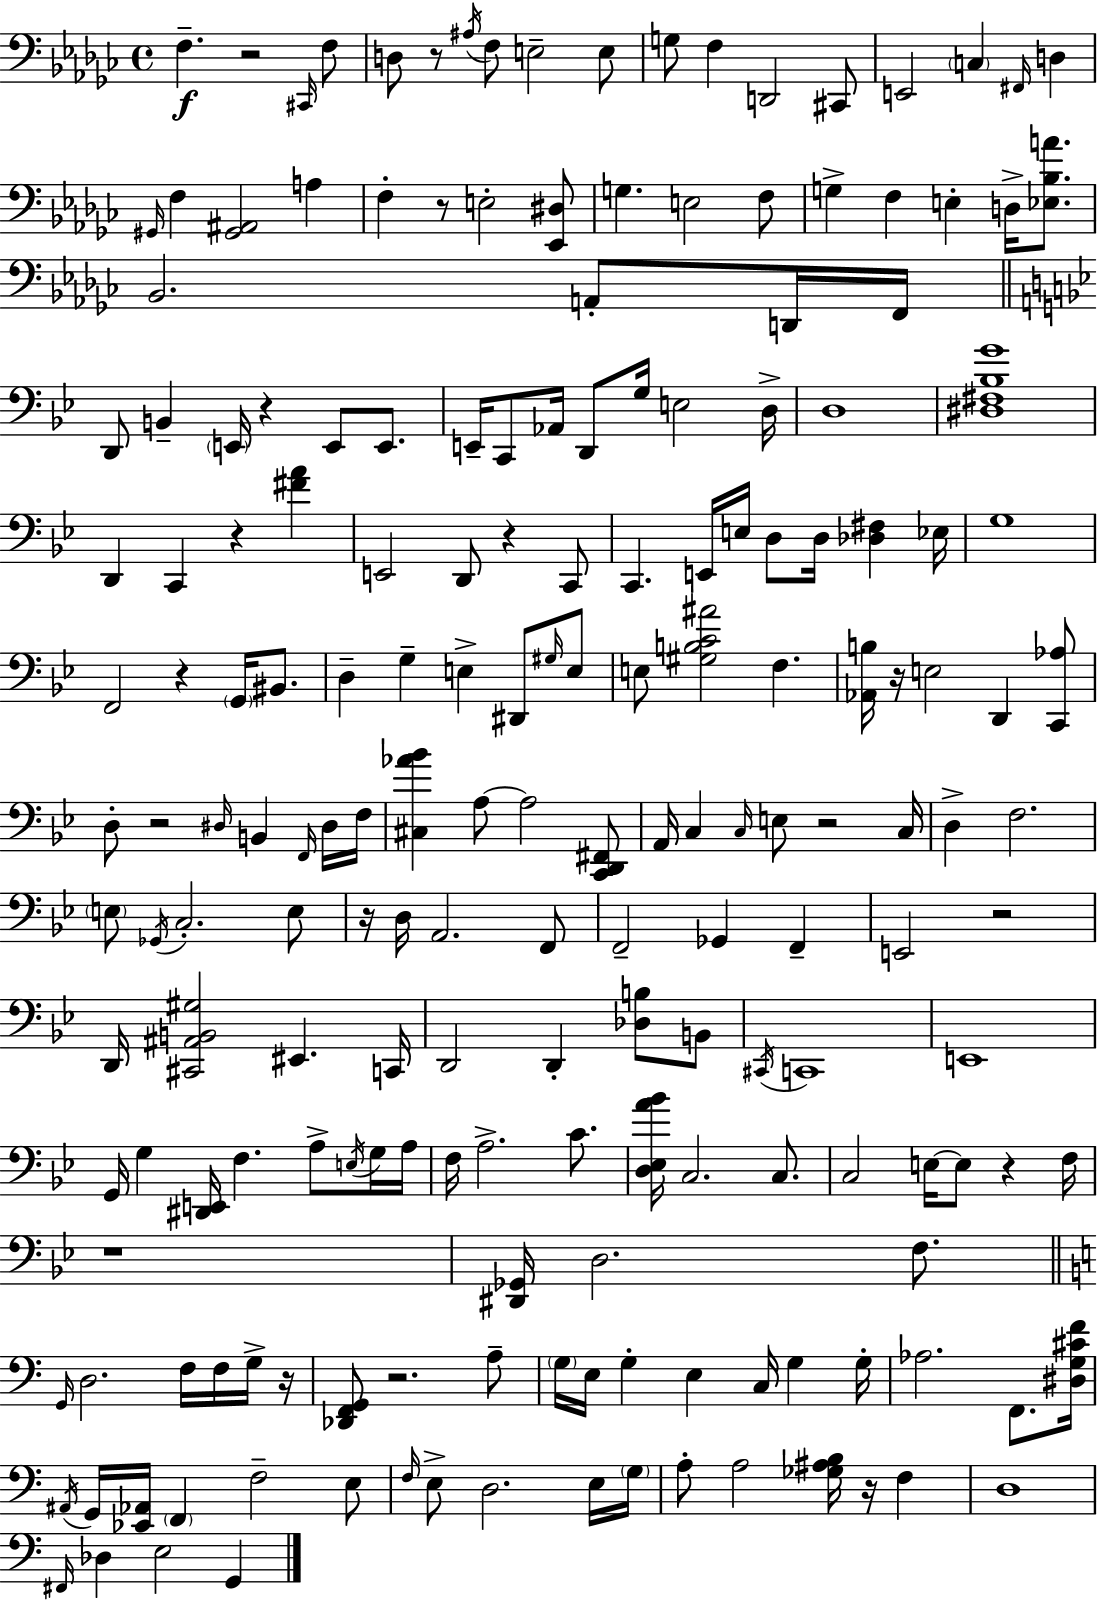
F3/q. R/h {C#2/s} F3/e D3/e R/e {A#3/s} F3/e E3/h E3/e G3/e F3/q D2/h C#2/e E2/h C3/q {F#2/s} D3/q {G#2/s} F3/q [G#2,A#2]/h A3/q F3/q R/e E3/h [Eb2,D#3]/e G3/q. E3/h F3/e G3/q F3/q E3/q D3/s [Eb3,Bb3,A4]/e. Bb2/h. A2/e D2/s F2/s D2/e B2/q E2/s R/q E2/e E2/e. E2/s C2/e Ab2/s D2/e G3/s E3/h D3/s D3/w [D#3,F#3,Bb3,G4]/w D2/q C2/q R/q [F#4,A4]/q E2/h D2/e R/q C2/e C2/q. E2/s E3/s D3/e D3/s [Db3,F#3]/q Eb3/s G3/w F2/h R/q G2/s B#2/e. D3/q G3/q E3/q D#2/e {G#3/s} E3/e E3/e [G#3,B3,C4,A#4]/h F3/q. [Ab2,B3]/s R/s E3/h D2/q [C2,Ab3]/e D3/e R/h {D#3/s} B2/q {F2/s} D#3/s F3/s [C#3,Ab4,Bb4]/q A3/e A3/h [C2,D2,F#2]/e A2/s C3/q {C3/s} E3/e R/h C3/s D3/q F3/h. E3/e {Gb2/s} C3/h. E3/e R/s D3/s A2/h. F2/e F2/h Gb2/q F2/q E2/h R/h D2/s [C#2,A#2,B2,G#3]/h E#2/q. C2/s D2/h D2/q [Db3,B3]/e B2/e {C#2/s} C2/w E2/w G2/s G3/q [D#2,E2]/s F3/q. A3/e {E3/s} G3/s A3/s F3/s A3/h. C4/e. [D3,Eb3,A4,Bb4]/s C3/h. C3/e. C3/h E3/s E3/e R/q F3/s R/w [D#2,Gb2]/s D3/h. F3/e. {G2/s} D3/h. F3/s F3/s G3/s R/s [Db2,F2,G2]/e R/h. A3/e G3/s E3/s G3/q E3/q C3/s G3/q G3/s Ab3/h. F2/e. [D#3,G3,C#4,F4]/s {A#2/s} G2/s [Eb2,Ab2]/s F2/q F3/h E3/e {F3/s} E3/e D3/h. E3/s G3/s A3/e A3/h [Gb3,A#3,B3]/s R/s F3/q D3/w {F#2/s} Db3/q E3/h G2/q